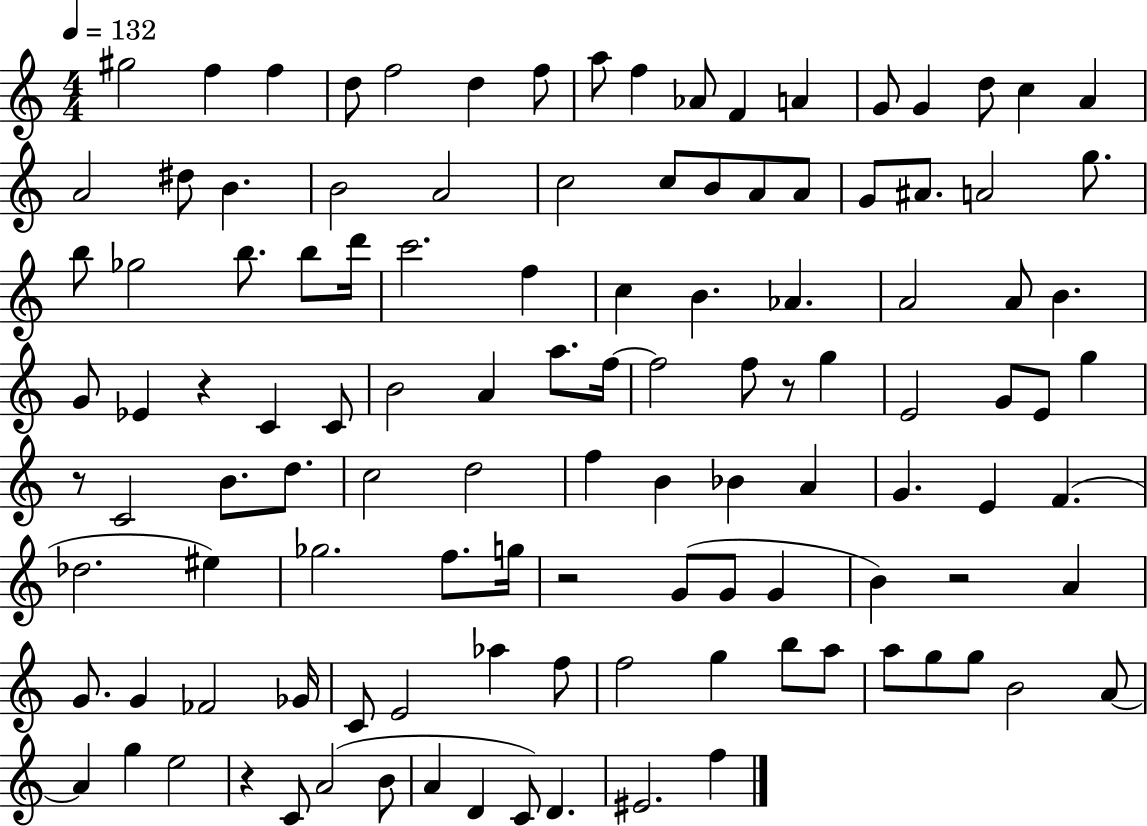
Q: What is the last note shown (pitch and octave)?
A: F5